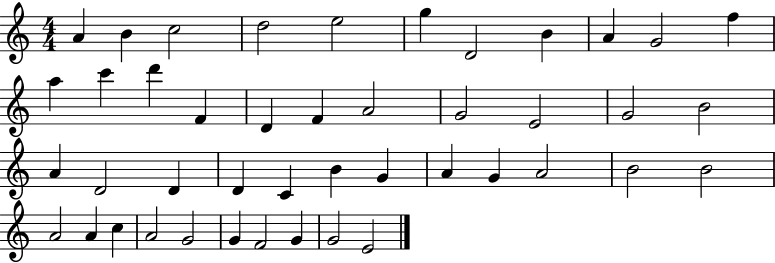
A4/q B4/q C5/h D5/h E5/h G5/q D4/h B4/q A4/q G4/h F5/q A5/q C6/q D6/q F4/q D4/q F4/q A4/h G4/h E4/h G4/h B4/h A4/q D4/h D4/q D4/q C4/q B4/q G4/q A4/q G4/q A4/h B4/h B4/h A4/h A4/q C5/q A4/h G4/h G4/q F4/h G4/q G4/h E4/h